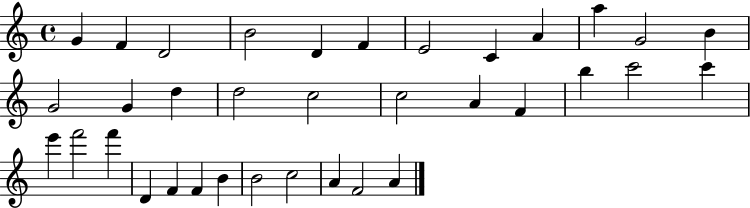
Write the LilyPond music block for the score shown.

{
  \clef treble
  \time 4/4
  \defaultTimeSignature
  \key c \major
  g'4 f'4 d'2 | b'2 d'4 f'4 | e'2 c'4 a'4 | a''4 g'2 b'4 | \break g'2 g'4 d''4 | d''2 c''2 | c''2 a'4 f'4 | b''4 c'''2 c'''4 | \break e'''4 f'''2 f'''4 | d'4 f'4 f'4 b'4 | b'2 c''2 | a'4 f'2 a'4 | \break \bar "|."
}